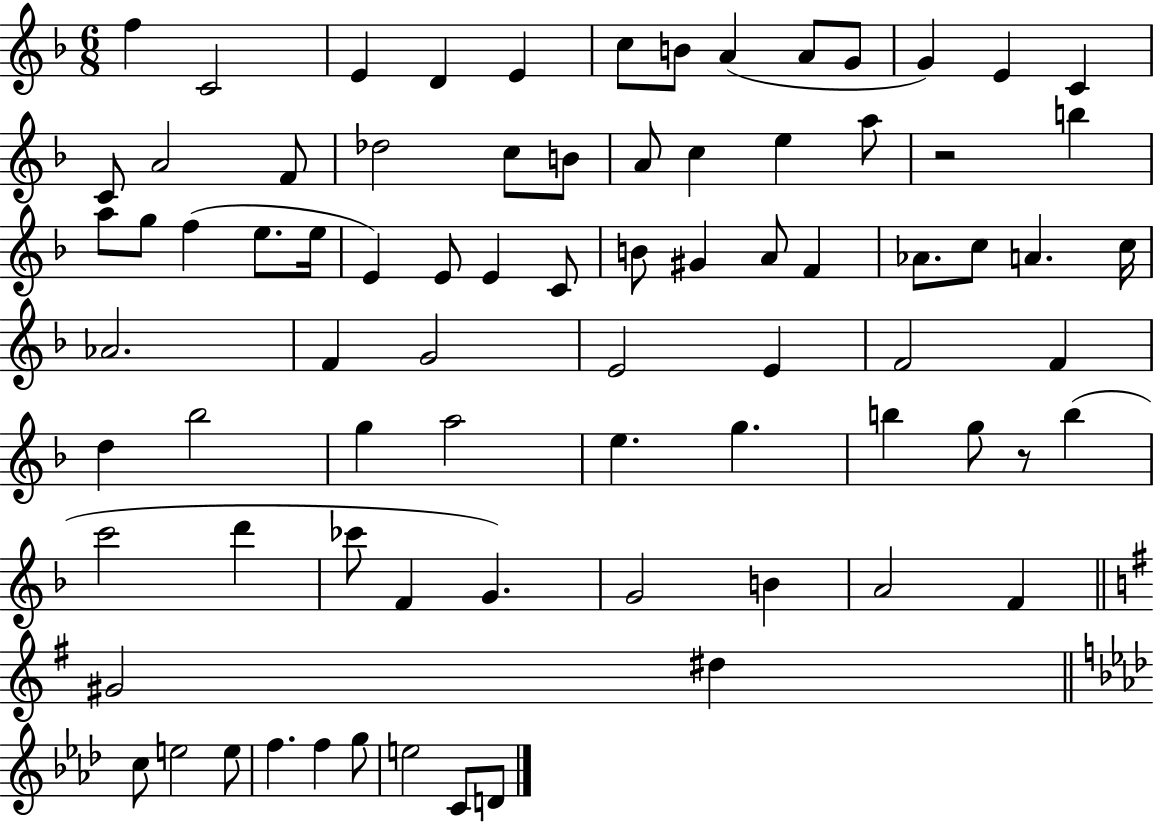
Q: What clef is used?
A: treble